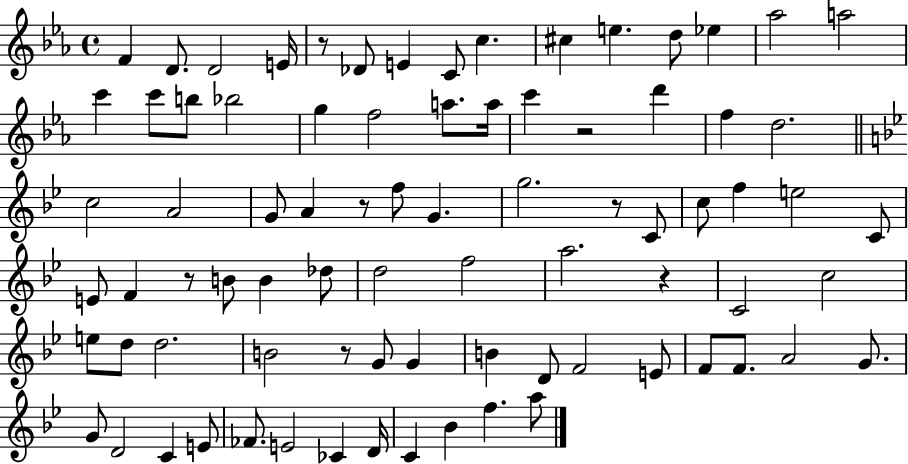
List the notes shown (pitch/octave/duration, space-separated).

F4/q D4/e. D4/h E4/s R/e Db4/e E4/q C4/e C5/q. C#5/q E5/q. D5/e Eb5/q Ab5/h A5/h C6/q C6/e B5/e Bb5/h G5/q F5/h A5/e. A5/s C6/q R/h D6/q F5/q D5/h. C5/h A4/h G4/e A4/q R/e F5/e G4/q. G5/h. R/e C4/e C5/e F5/q E5/h C4/e E4/e F4/q R/e B4/e B4/q Db5/e D5/h F5/h A5/h. R/q C4/h C5/h E5/e D5/e D5/h. B4/h R/e G4/e G4/q B4/q D4/e F4/h E4/e F4/e F4/e. A4/h G4/e. G4/e D4/h C4/q E4/e Fb4/e. E4/h Cb4/q D4/s C4/q Bb4/q F5/q. A5/e